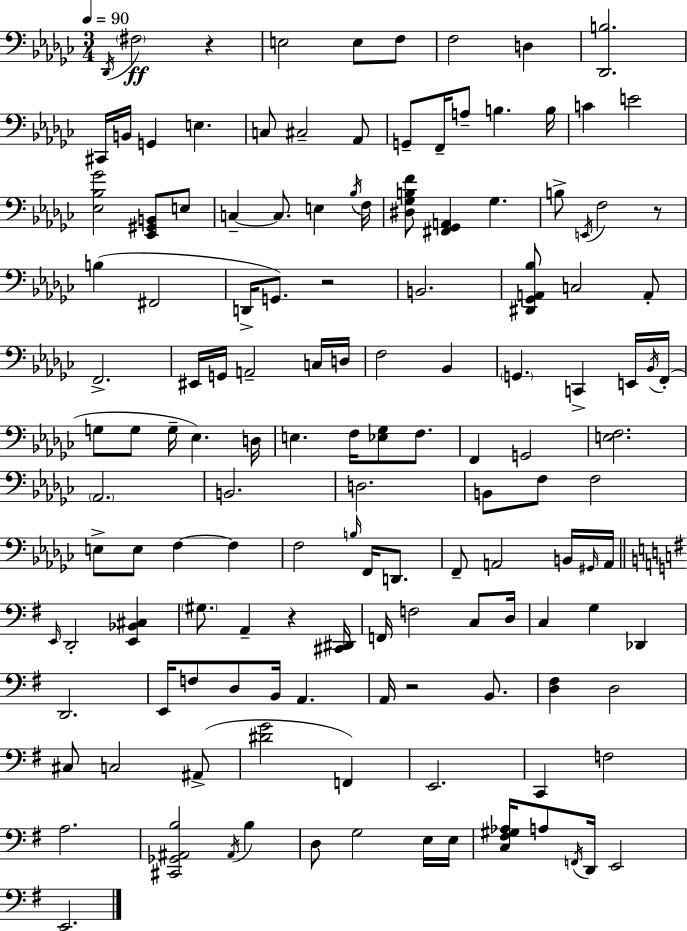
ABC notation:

X:1
T:
M:3/4
L:1/8
Q:1/4=90
K:Ebm clef=bass
{/D,,/2} !ff!^F,4 z2 | =E,4 =E, F, | F,4 =D,2 | [D,,=B,]6 |
^C,,/2 =B,,/2 =G,,2 =E,3 | =C, !tenuto!^C,4 A,, | !tenuto!=G,, !tenuto!F,,/2 !tenuto!=A, =B,3 =B,/2 | =C2 =E4 |
[E,B,G]4 [E,,^G,,=B,,] =E, | !tenuto!=C,2- =C,3/2 =E,2 {/B,/2} F,/2 | [^D,G,=B,F] [^F,,G,,=A,,]2 G,3 | !accent!=B, {/=E,,/2} F,4 z |
(=B,2 ^F,,4 | !accent!=D,,/2 =G,,3/2) z4 | =B,,6 | [^D,,G,,=A,,B,] =C,4 .=A,, |
!accent!F,,6 | ^E,,/2 =G,,/2 !tenuto!=A,,4 =C,/2 =D,/2 | F,4 B,,2 | =G,,3 !accent!=C,,2 =E,,/2 {/B,,/2} (.F,,/2 |
=G, =G, !tenuto!=G,/2 E,3) =D,/2 | =E,3 F,/2 [_E,G,] F,3/2 | F,,2 =G,,4 | [=E,F,]6 |
A,,6 | =B,,6 | =D,6 | =B,, F, F,4 |
!accent!=E, =E, F,2- F,2 | F,4 {=B,/2} F,,/2 =D,,3/2 | !tenuto!F,, =A,,4 =B,,/2 {^G,,/2} =A,,/2 ||
K:G clef=bass
{E,,/2} .D,,4 [E,,_B,,^C,]2 | ^G,3/2 !tenuto!A,,2 z2 [^C,,^D,,]/2 | =F,,/2 =F,4 C, D,/2 | C,2 G,2 _D,,2 |
D,,6 | E,,/2 =F, D, B,,/2 A,,3 | A,,/2 z4 B,,3/2 | [D,F,]2 D,4 |
^C, =C,4 (!accent!^A,, | [^DG]4 =F,,2) | E,,6 | C,,2 =F,4 |
A,6 | [^C,,_G,,^A,,B,]4 {/^A,,/2} B,2 | D, G,4 E,/2 E,/2 | [C,F,^G,_A,]/2 =A, {/=F,,/2} D,,/2 E,,4 |
E,,6 |]